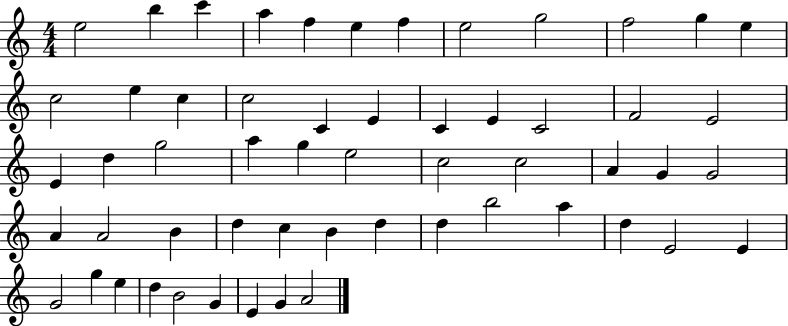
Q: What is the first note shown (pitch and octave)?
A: E5